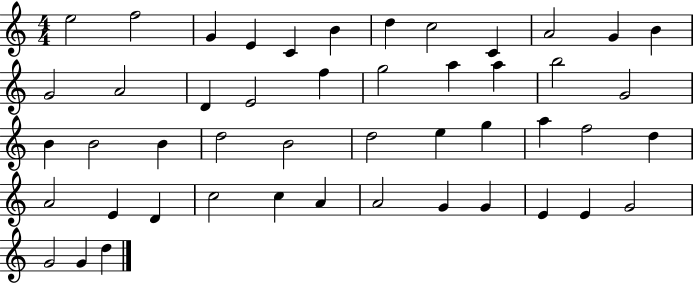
E5/h F5/h G4/q E4/q C4/q B4/q D5/q C5/h C4/q A4/h G4/q B4/q G4/h A4/h D4/q E4/h F5/q G5/h A5/q A5/q B5/h G4/h B4/q B4/h B4/q D5/h B4/h D5/h E5/q G5/q A5/q F5/h D5/q A4/h E4/q D4/q C5/h C5/q A4/q A4/h G4/q G4/q E4/q E4/q G4/h G4/h G4/q D5/q